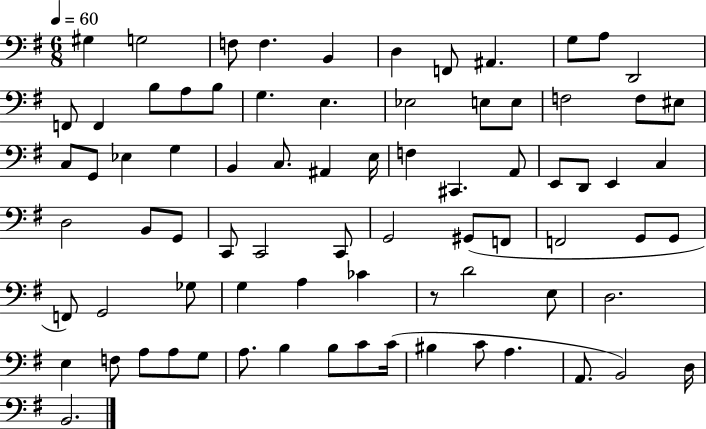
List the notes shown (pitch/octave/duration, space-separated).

G#3/q G3/h F3/e F3/q. B2/q D3/q F2/e A#2/q. G3/e A3/e D2/h F2/e F2/q B3/e A3/e B3/e G3/q. E3/q. Eb3/h E3/e E3/e F3/h F3/e E#3/e C3/e G2/e Eb3/q G3/q B2/q C3/e. A#2/q E3/s F3/q C#2/q. A2/e E2/e D2/e E2/q C3/q D3/h B2/e G2/e C2/e C2/h C2/e G2/h G#2/e F2/e F2/h G2/e G2/e F2/e G2/h Gb3/e G3/q A3/q Cb4/q R/e D4/h E3/e D3/h. E3/q F3/e A3/e A3/e G3/e A3/e. B3/q B3/e C4/e C4/s B#3/q C4/e A3/q. A2/e. B2/h D3/s B2/h.